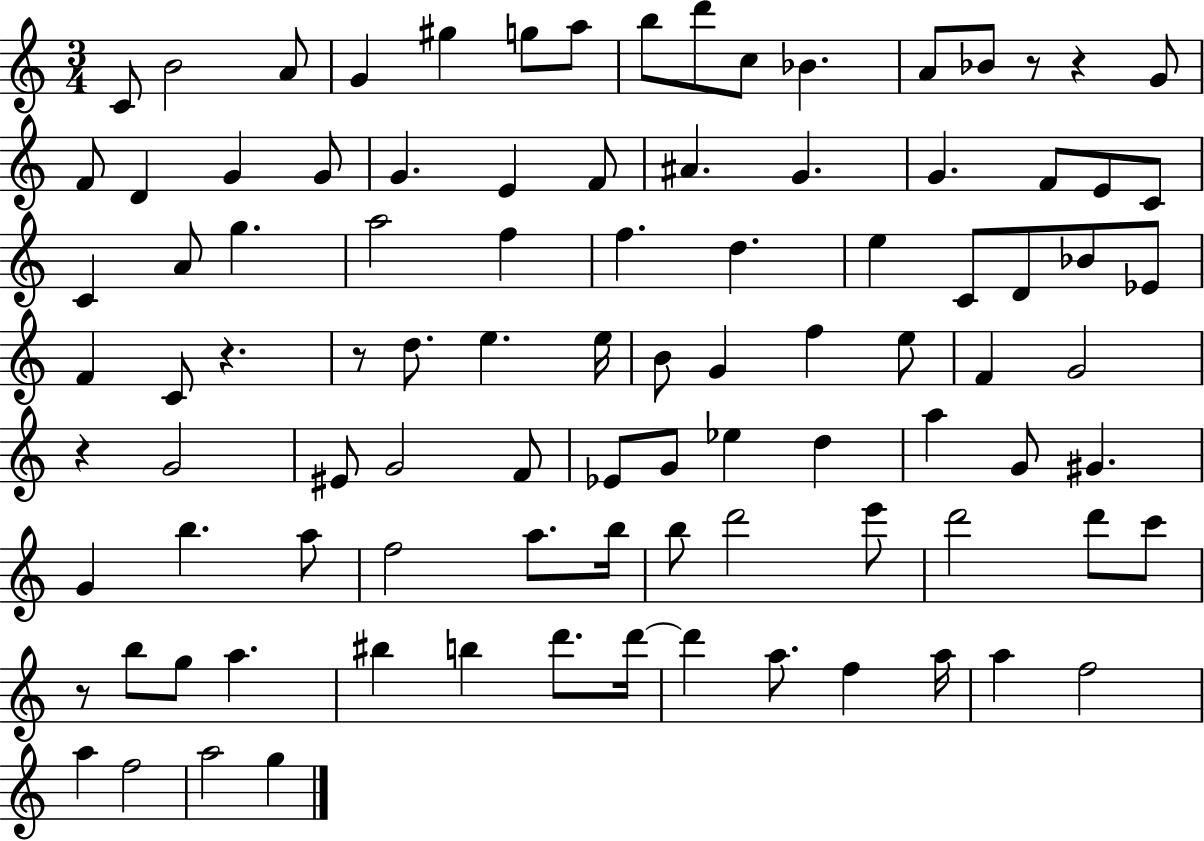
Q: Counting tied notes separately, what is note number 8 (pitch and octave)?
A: B5